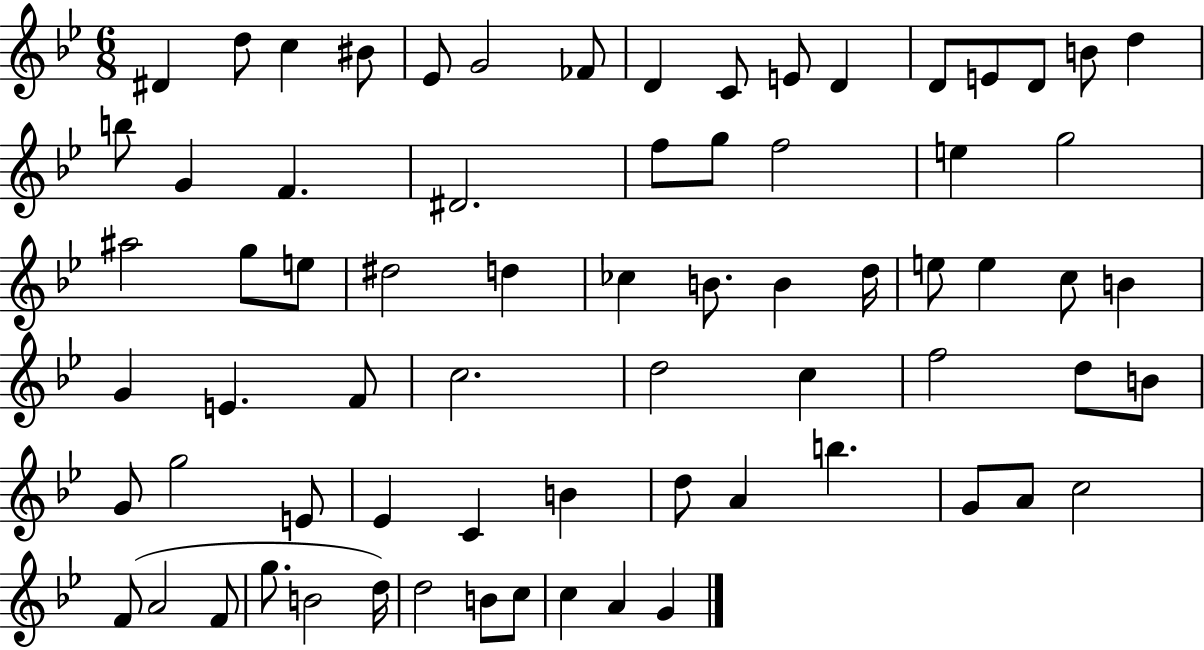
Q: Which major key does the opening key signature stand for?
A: Bb major